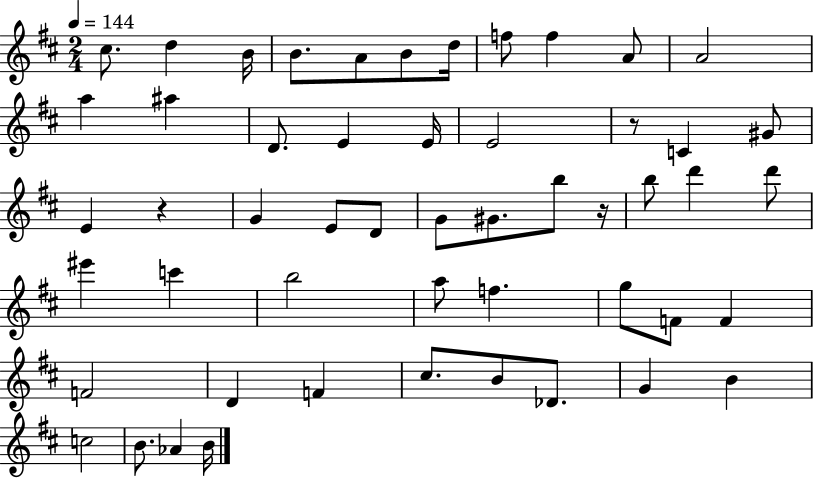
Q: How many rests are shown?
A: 3